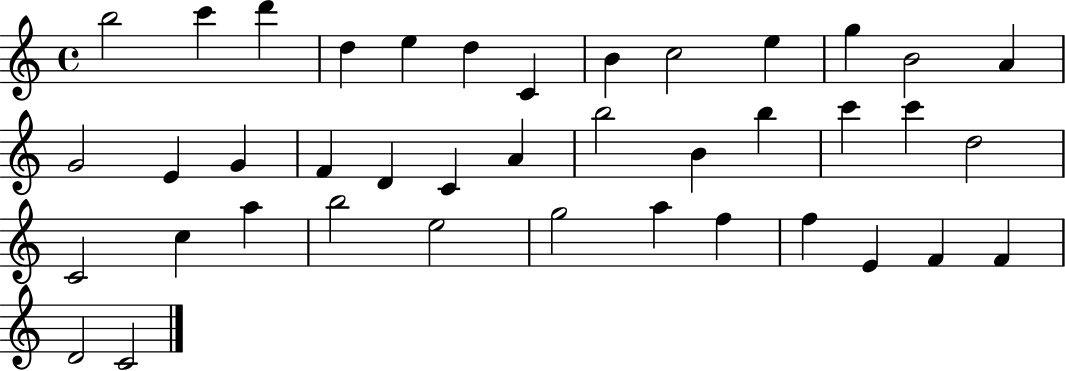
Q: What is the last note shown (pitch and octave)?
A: C4